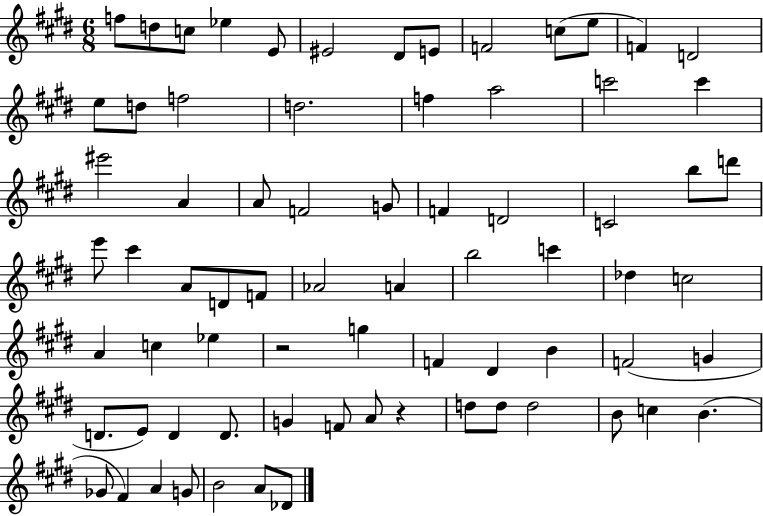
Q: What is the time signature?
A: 6/8